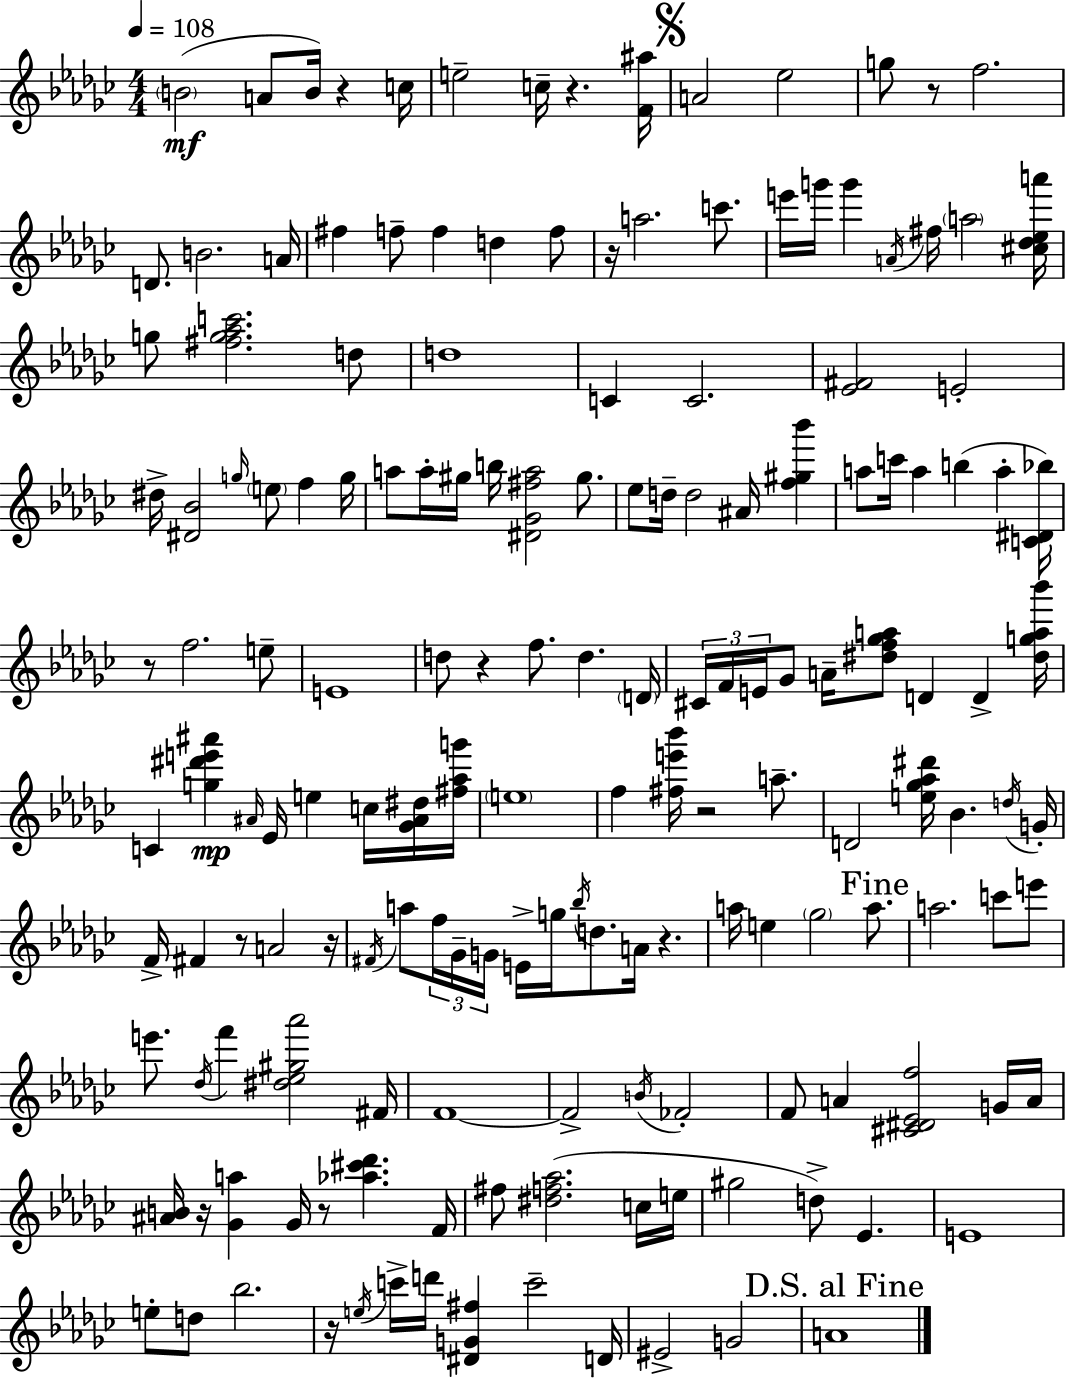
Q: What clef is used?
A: treble